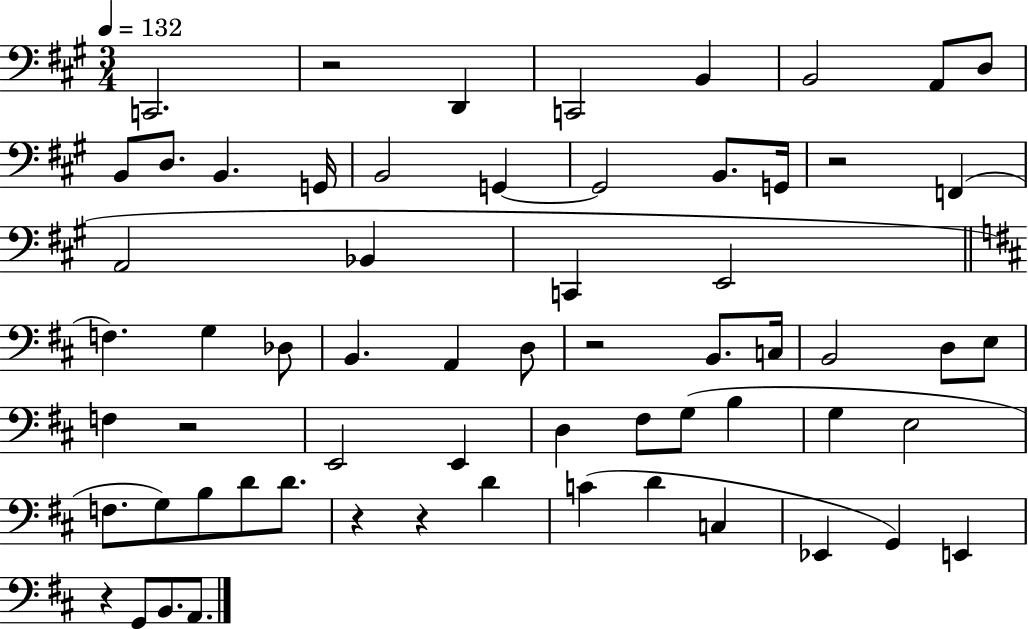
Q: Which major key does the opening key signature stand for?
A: A major